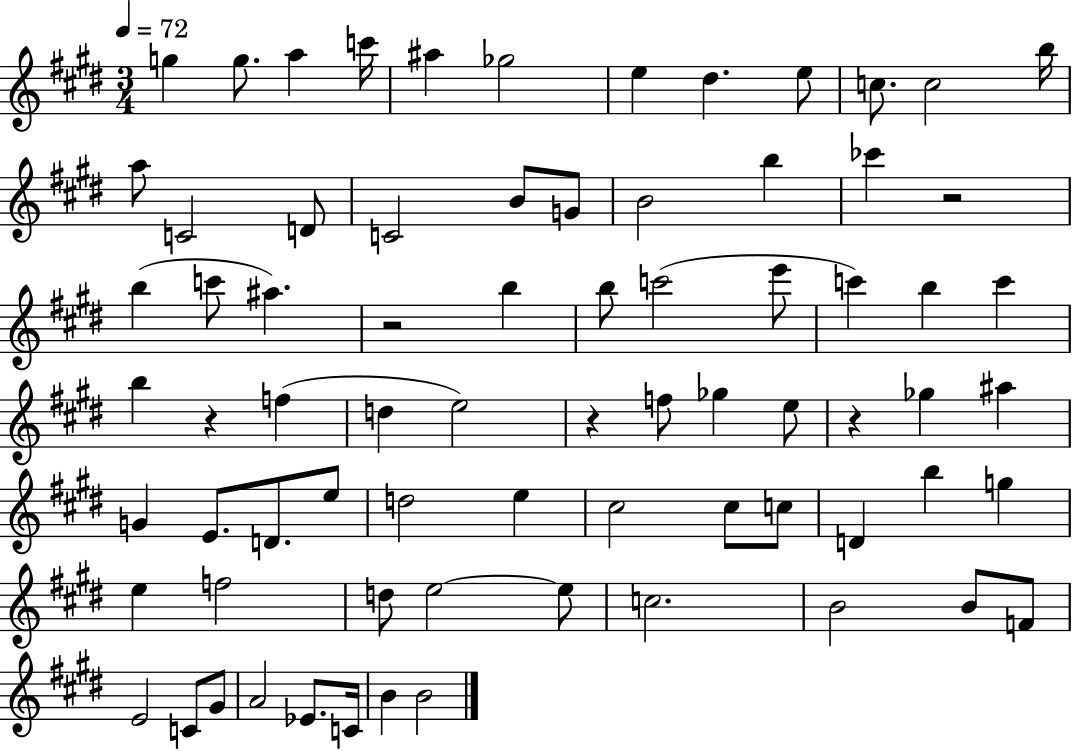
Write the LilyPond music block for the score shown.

{
  \clef treble
  \numericTimeSignature
  \time 3/4
  \key e \major
  \tempo 4 = 72
  g''4 g''8. a''4 c'''16 | ais''4 ges''2 | e''4 dis''4. e''8 | c''8. c''2 b''16 | \break a''8 c'2 d'8 | c'2 b'8 g'8 | b'2 b''4 | ces'''4 r2 | \break b''4( c'''8 ais''4.) | r2 b''4 | b''8 c'''2( e'''8 | c'''4) b''4 c'''4 | \break b''4 r4 f''4( | d''4 e''2) | r4 f''8 ges''4 e''8 | r4 ges''4 ais''4 | \break g'4 e'8. d'8. e''8 | d''2 e''4 | cis''2 cis''8 c''8 | d'4 b''4 g''4 | \break e''4 f''2 | d''8 e''2~ e''8 | c''2. | b'2 b'8 f'8 | \break e'2 c'8 gis'8 | a'2 ees'8. c'16 | b'4 b'2 | \bar "|."
}